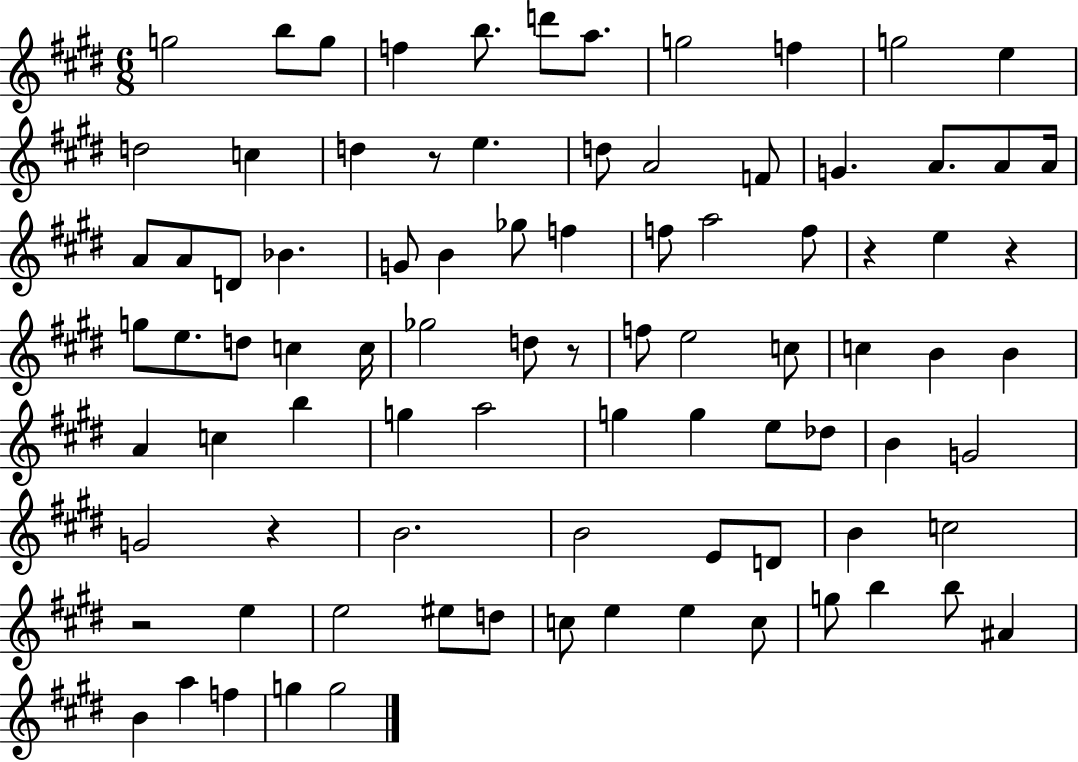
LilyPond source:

{
  \clef treble
  \numericTimeSignature
  \time 6/8
  \key e \major
  g''2 b''8 g''8 | f''4 b''8. d'''8 a''8. | g''2 f''4 | g''2 e''4 | \break d''2 c''4 | d''4 r8 e''4. | d''8 a'2 f'8 | g'4. a'8. a'8 a'16 | \break a'8 a'8 d'8 bes'4. | g'8 b'4 ges''8 f''4 | f''8 a''2 f''8 | r4 e''4 r4 | \break g''8 e''8. d''8 c''4 c''16 | ges''2 d''8 r8 | f''8 e''2 c''8 | c''4 b'4 b'4 | \break a'4 c''4 b''4 | g''4 a''2 | g''4 g''4 e''8 des''8 | b'4 g'2 | \break g'2 r4 | b'2. | b'2 e'8 d'8 | b'4 c''2 | \break r2 e''4 | e''2 eis''8 d''8 | c''8 e''4 e''4 c''8 | g''8 b''4 b''8 ais'4 | \break b'4 a''4 f''4 | g''4 g''2 | \bar "|."
}